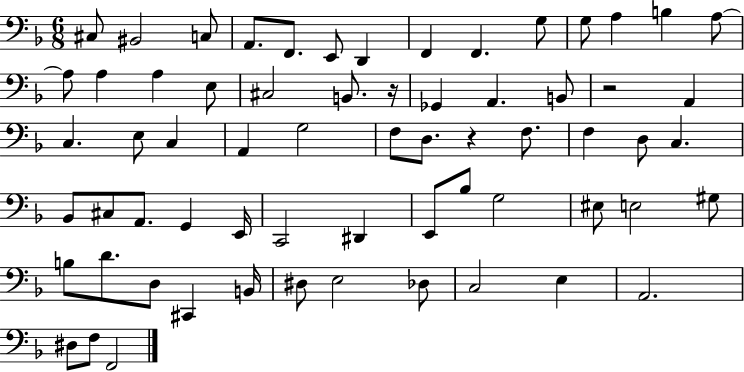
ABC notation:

X:1
T:
M:6/8
L:1/8
K:F clef=bass
^C, ^B,,4 =C, | A,,3/2 F,,3/2 E,, D,,2 | F,,2 F,,3 G, | G, A,2 =B,2 A,- |
A, A,2 A,2 E, | ^C,4 =B,,3/2 z/2 | _G,,2 A,,3 =B,, | z4 A,,2 |
C,3 E, C,2 | A,,2 G,4 | F, D,3/2 z2 F,3/2 | F,2 D, C,3 |
B,, ^C, A,,3/2 G,,2 E,,/2 | C,,4 ^D,,2 | E,, B, G,4 | ^E, =E,4 ^G, |
=B, D3/2 D, ^C,,2 =B,,/2 | ^D, E,4 _D, | C,4 E,2 | A,,6 |
^D, F, F,,4 |]